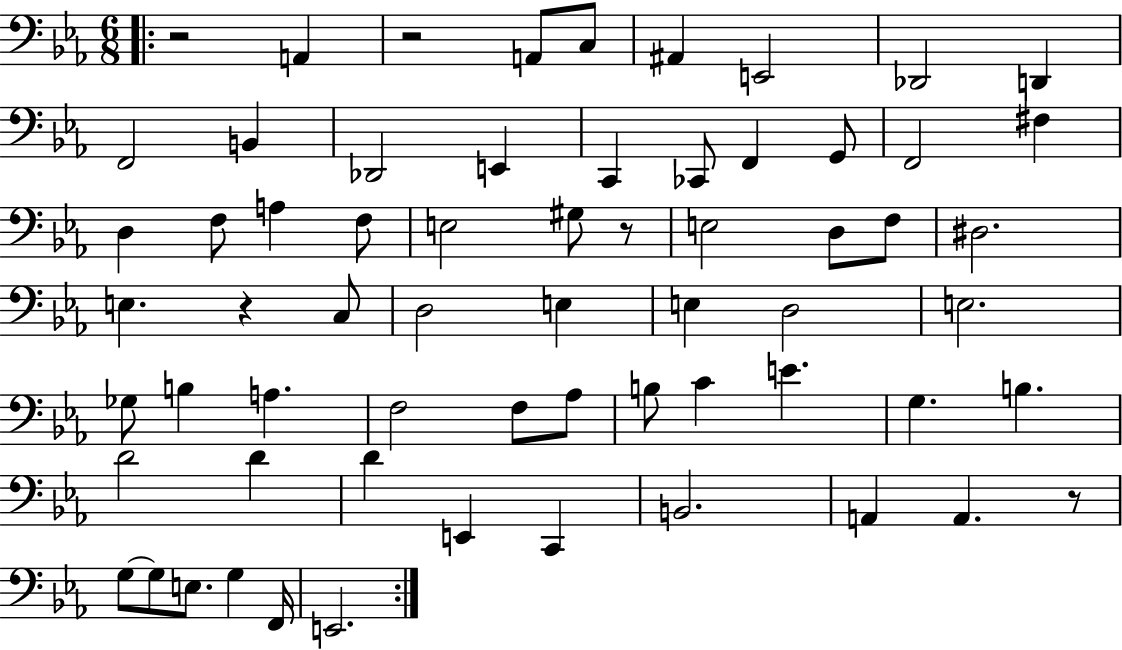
X:1
T:
M:6/8
L:1/8
K:Eb clef=bass
|: z4 =A,,2 | z4 =A,, C, | ^A,,2 =E,,4 | _D,,4 =D,,2 |
F,,4 =B,,2 | _D,,4 =E,,2 | C,,2 _C,, F,,2 G,, | F,,4 ^F,2 |
D,2 F, =A,2 F, | =E,4 ^G, z | =E,4 D, F, | ^D,6 |
=E,3 z2 C, | D,4 =E,2 | =E,2 D,4 | =E,6 |
_G, =B,2 =A,3 | F,4 F, A, | =B, C2 =E3 | G,3 =B,3 |
D4 D2 | D2 =E,,2 C,,2 | =B,,6 | =A,,2 =A,,3 z |
G,- G, =E,3/2 G,2 F,,/2 | =E,,6 :|